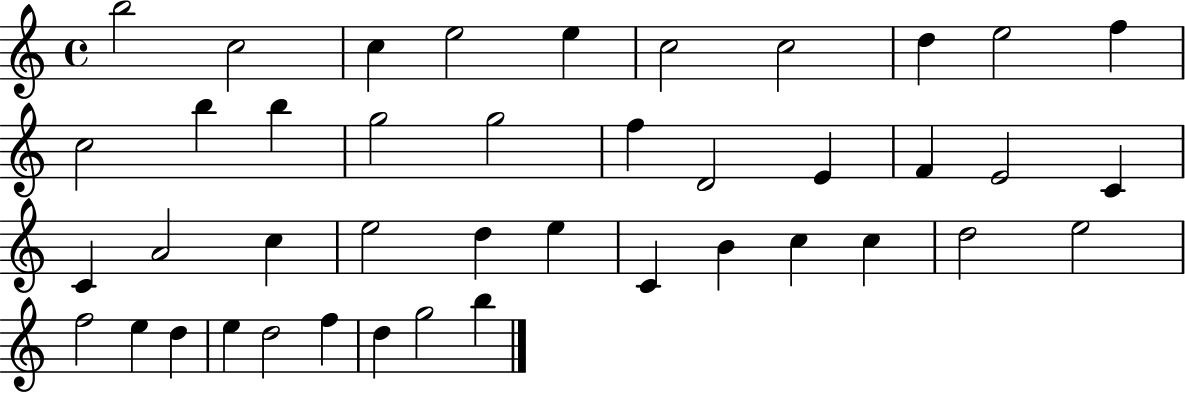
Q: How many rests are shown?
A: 0